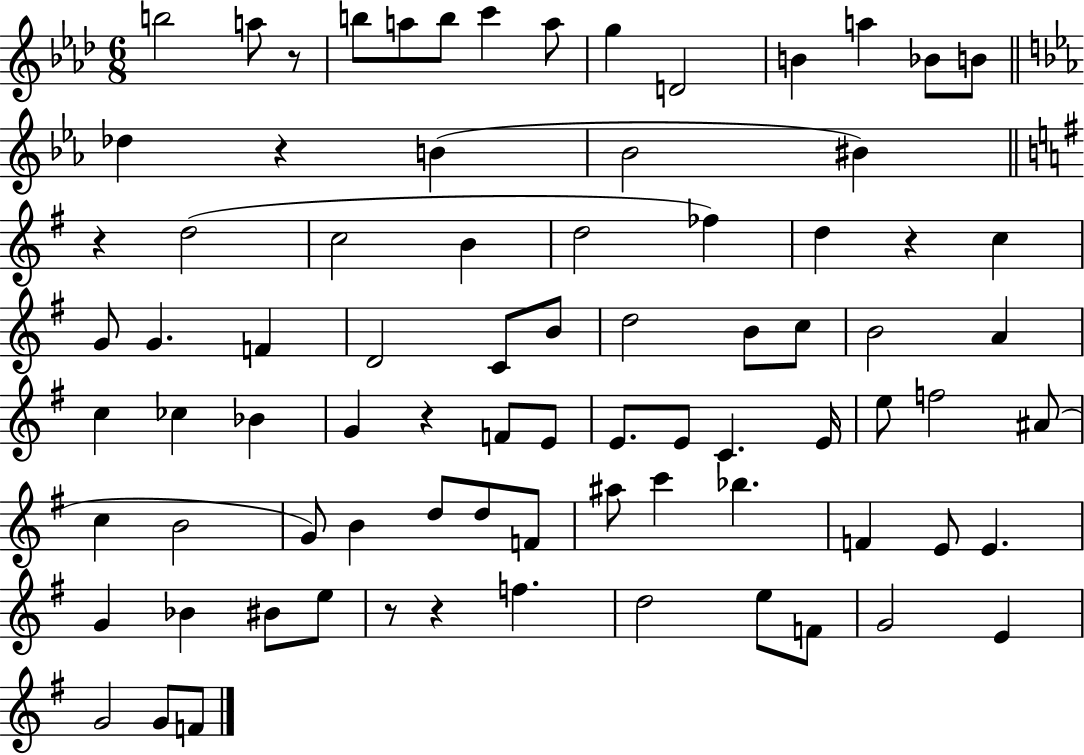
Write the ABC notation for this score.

X:1
T:
M:6/8
L:1/8
K:Ab
=b4 =a z | =b =a =b c'2 =a | g2 =D4 | =B2 =a2 _B =B ||
K:Eb
_d2 z2 (=B2 | B4 ^B2) ||
K:G
z2 (d4 | c4 B2 | d4 _f2) | d2 z2 c2 |
G G3 =F2 | D4 C B | d4 B c | B4 A2 |
c2 _c2 _B2 | G2 z2 =F E | E3/2 E C3 E/2 | e =f4 (^A |
c2 B4 | G) B2 d d =F | ^a c'2 _b3 | =F2 E E3 |
G2 _B2 ^B e | z z2 =f3 | d4 e =F | G4 E2 |
G4 G =F |]